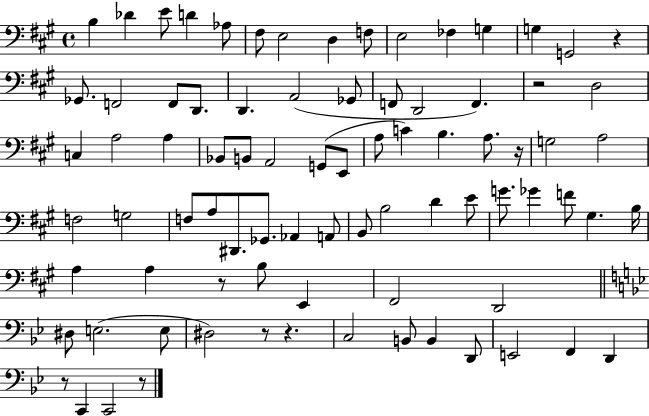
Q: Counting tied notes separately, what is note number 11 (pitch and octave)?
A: Fb3